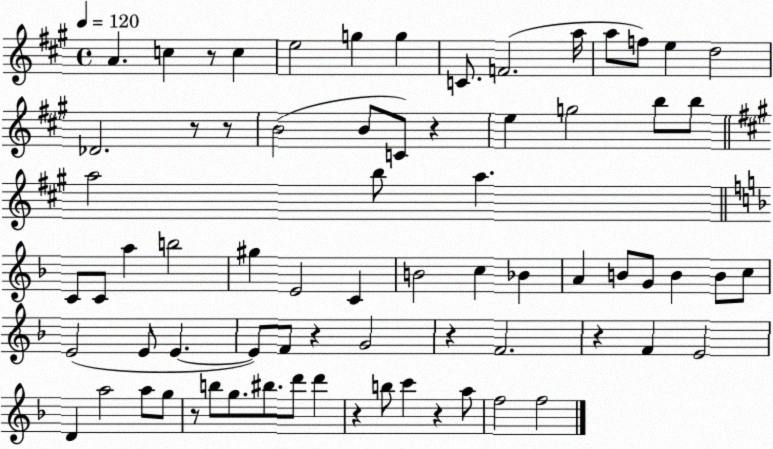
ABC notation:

X:1
T:
M:C
L:1/8
Q:1/4=120
K:A
A3 =c2 z =c2 | e4 =g2 =g2 | =C3/2 (=F6 a/2 | a =f) e2 d4 |
_D6 z z | (B4 B =C) z2 | e2 =g4 b b ||
K:A
a4 b a3 ||
K:F
C C a2 =b4 | ^g2 E4 C2 | =B4 c2 _B2 | A2 =B G =B2 =B c |
(E4 E E3- | E) F z2 G4 | z2 F6 | z2 F2 E4 |
D2 a4 a g | z =b g3/2 ^b3/2 d' d'2 | z2 =b c'2 z2 a | f4 f4 |]